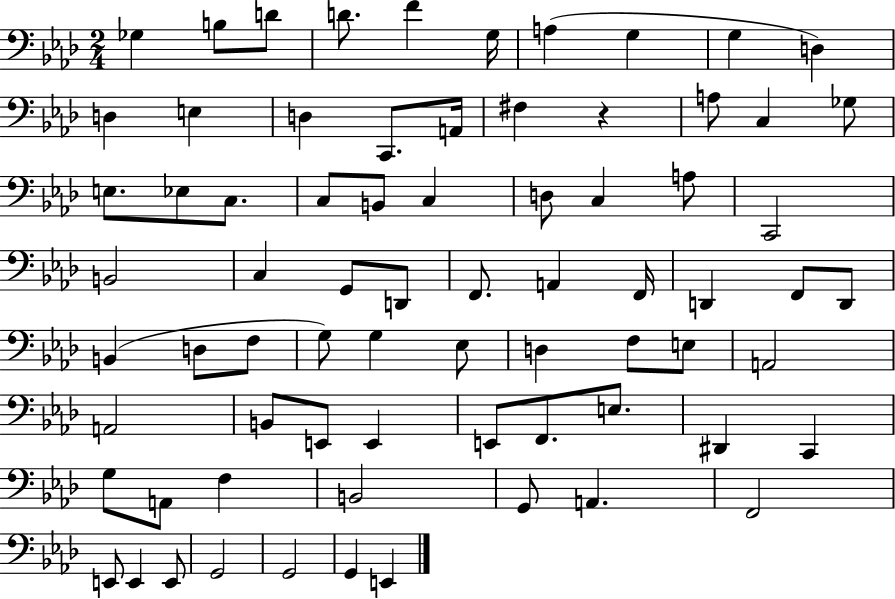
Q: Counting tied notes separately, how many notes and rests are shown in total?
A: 73